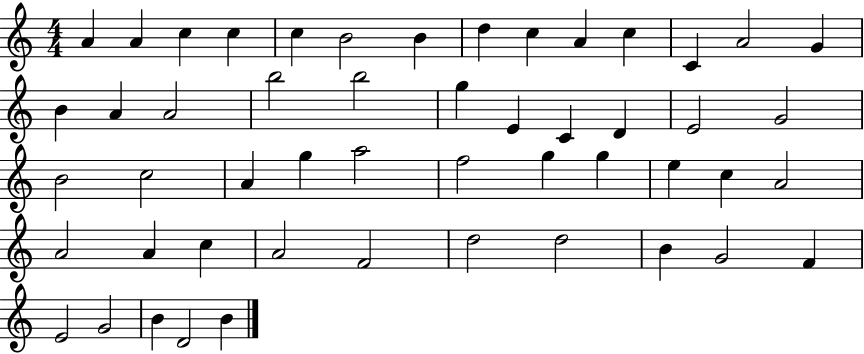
{
  \clef treble
  \numericTimeSignature
  \time 4/4
  \key c \major
  a'4 a'4 c''4 c''4 | c''4 b'2 b'4 | d''4 c''4 a'4 c''4 | c'4 a'2 g'4 | \break b'4 a'4 a'2 | b''2 b''2 | g''4 e'4 c'4 d'4 | e'2 g'2 | \break b'2 c''2 | a'4 g''4 a''2 | f''2 g''4 g''4 | e''4 c''4 a'2 | \break a'2 a'4 c''4 | a'2 f'2 | d''2 d''2 | b'4 g'2 f'4 | \break e'2 g'2 | b'4 d'2 b'4 | \bar "|."
}